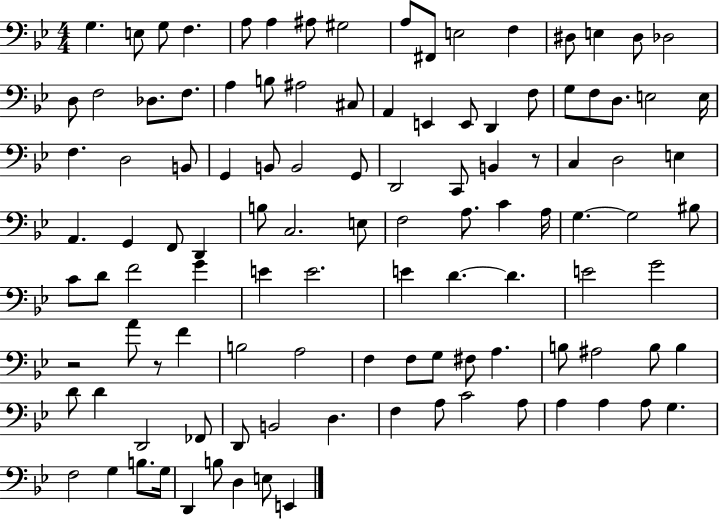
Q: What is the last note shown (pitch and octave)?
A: E2